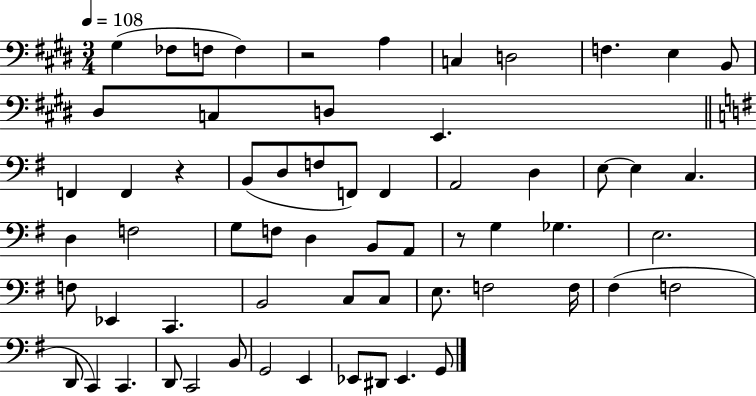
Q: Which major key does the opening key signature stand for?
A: E major